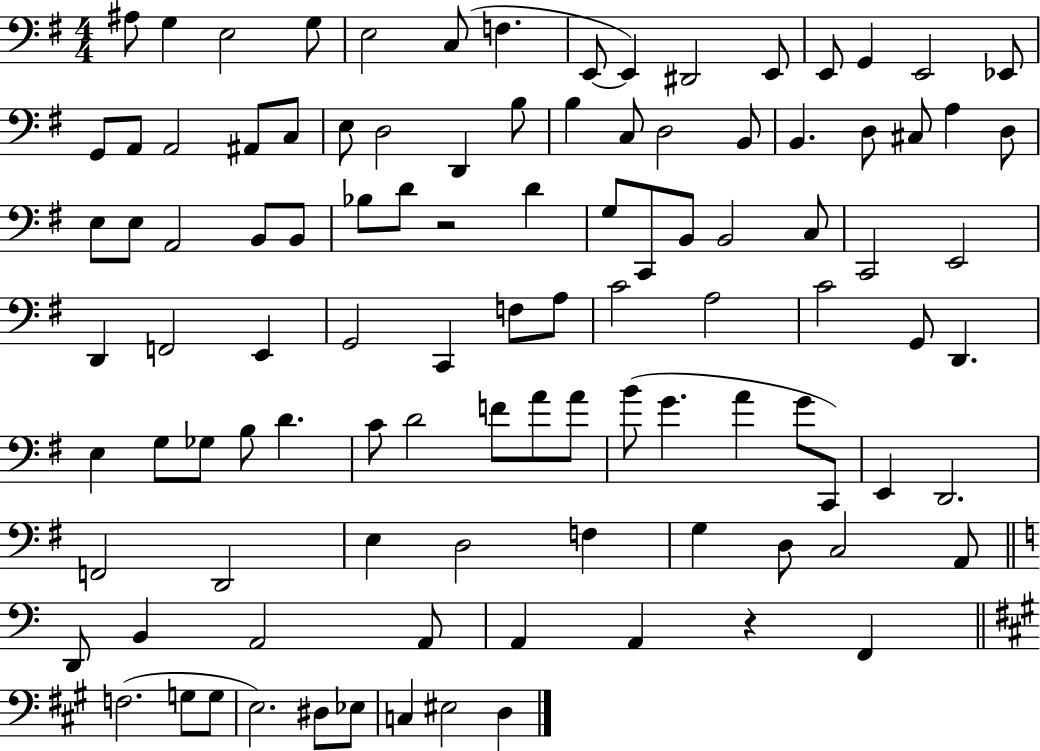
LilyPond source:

{
  \clef bass
  \numericTimeSignature
  \time 4/4
  \key g \major
  ais8 g4 e2 g8 | e2 c8( f4. | e,8~ e,4) dis,2 e,8 | e,8 g,4 e,2 ees,8 | \break g,8 a,8 a,2 ais,8 c8 | e8 d2 d,4 b8 | b4 c8 d2 b,8 | b,4. d8 cis8 a4 d8 | \break e8 e8 a,2 b,8 b,8 | bes8 d'8 r2 d'4 | g8 c,8 b,8 b,2 c8 | c,2 e,2 | \break d,4 f,2 e,4 | g,2 c,4 f8 a8 | c'2 a2 | c'2 g,8 d,4. | \break e4 g8 ges8 b8 d'4. | c'8 d'2 f'8 a'8 a'8 | b'8( g'4. a'4 g'8 c,8) | e,4 d,2. | \break f,2 d,2 | e4 d2 f4 | g4 d8 c2 a,8 | \bar "||" \break \key c \major d,8 b,4 a,2 a,8 | a,4 a,4 r4 f,4 | \bar "||" \break \key a \major f2.( g8 g8 | e2.) dis8 ees8 | c4 eis2 d4 | \bar "|."
}